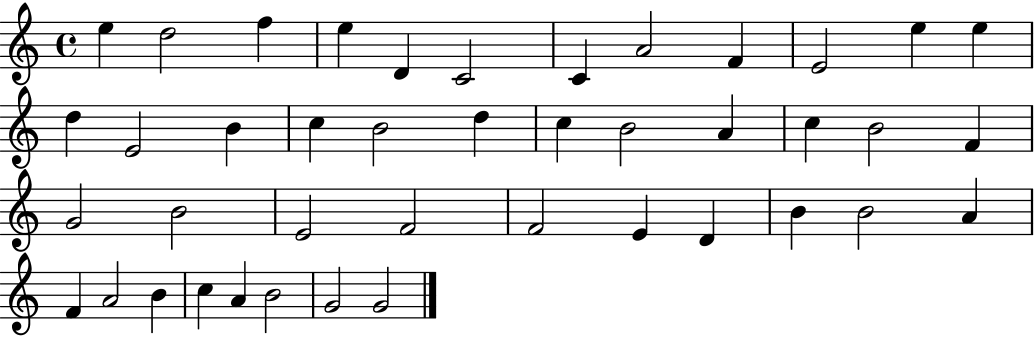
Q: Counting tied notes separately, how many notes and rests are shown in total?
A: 42